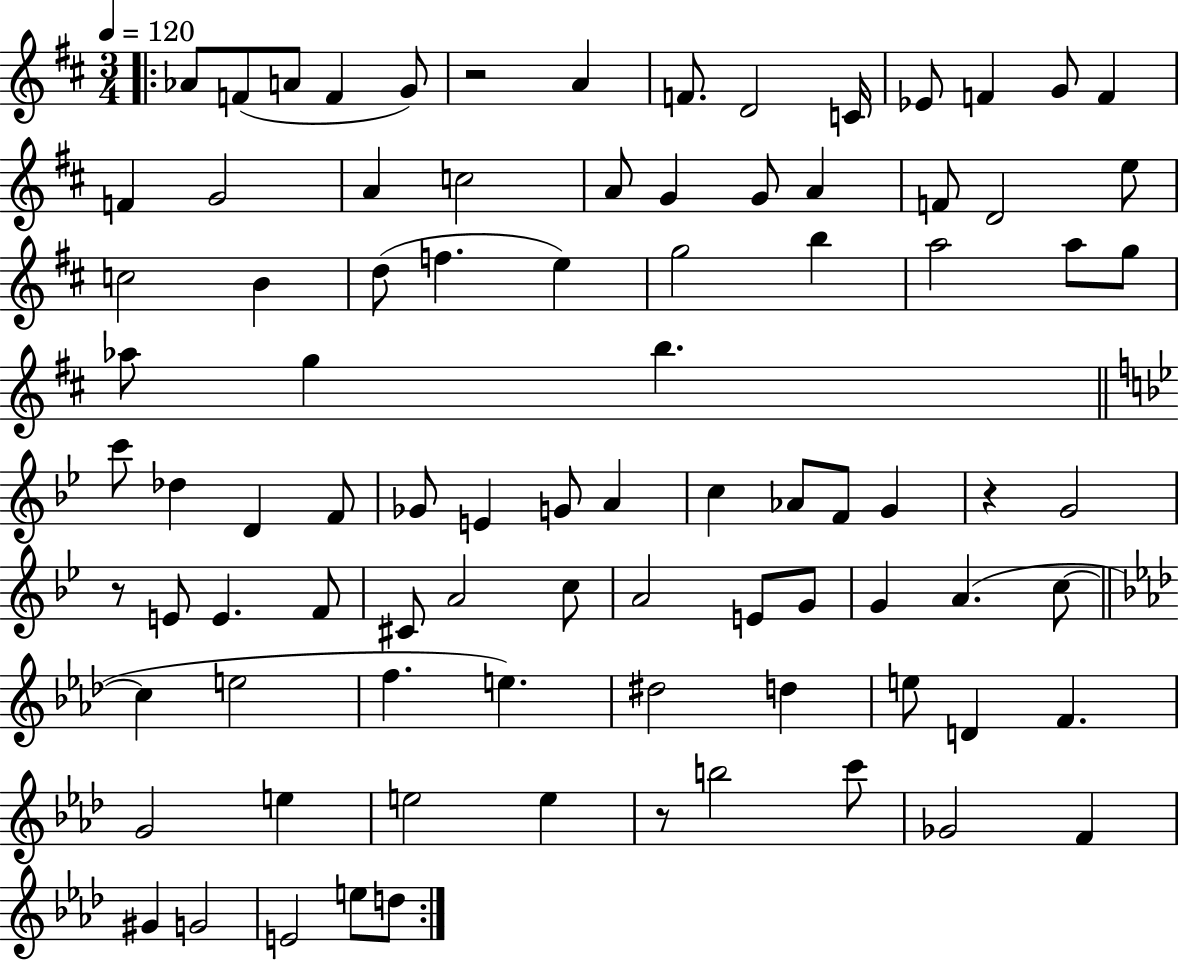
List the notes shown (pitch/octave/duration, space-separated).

Ab4/e F4/e A4/e F4/q G4/e R/h A4/q F4/e. D4/h C4/s Eb4/e F4/q G4/e F4/q F4/q G4/h A4/q C5/h A4/e G4/q G4/e A4/q F4/e D4/h E5/e C5/h B4/q D5/e F5/q. E5/q G5/h B5/q A5/h A5/e G5/e Ab5/e G5/q B5/q. C6/e Db5/q D4/q F4/e Gb4/e E4/q G4/e A4/q C5/q Ab4/e F4/e G4/q R/q G4/h R/e E4/e E4/q. F4/e C#4/e A4/h C5/e A4/h E4/e G4/e G4/q A4/q. C5/e C5/q E5/h F5/q. E5/q. D#5/h D5/q E5/e D4/q F4/q. G4/h E5/q E5/h E5/q R/e B5/h C6/e Gb4/h F4/q G#4/q G4/h E4/h E5/e D5/e